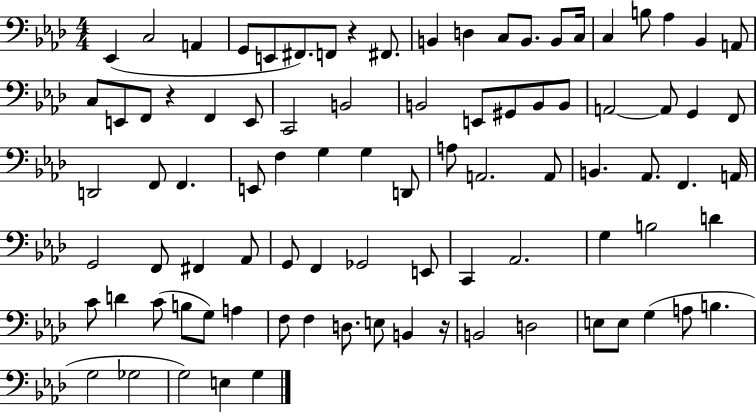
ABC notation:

X:1
T:
M:4/4
L:1/8
K:Ab clef=bass
(E,,2 C,4 =A,,2 | G,, =E,, ^F,,3/2) =F,, z2 ^F,,3/2 | =B,,2 =D,2 C, =B,,3/2 =B,, C,/2 | C,2 =B, A,2 _B,,2 =A,, |
C, =E,, F,, z2 F,,2 =E,, | C,,4 =B,,4 | =B,,4 =E,, ^G,, =B,, =B,, | =A,,4- =A,, G,,2 F,, |
=D,,4 F,, F,,3 | =E,, F,2 G,2 G,2 =D,, | =A, =A,,6 =A,, | =B,,3 A,,3/2 F,,3 =A,,/2 |
G,,4 F,, ^F,,2 A,, | G,, F,,2 _G,,4 =E,, | C,,2 A,,6 | G,2 =B,4 =D2 |
C =D2 (C =B, G,) =A,2 | F, F,2 =D,3/2 =E, =B,,2 z/2 | =B,,4 =D,4 | =E, =E, (G,2 =A, =B,3 |
G,4 _G,4 | G,4) =E,2 G,2 |]